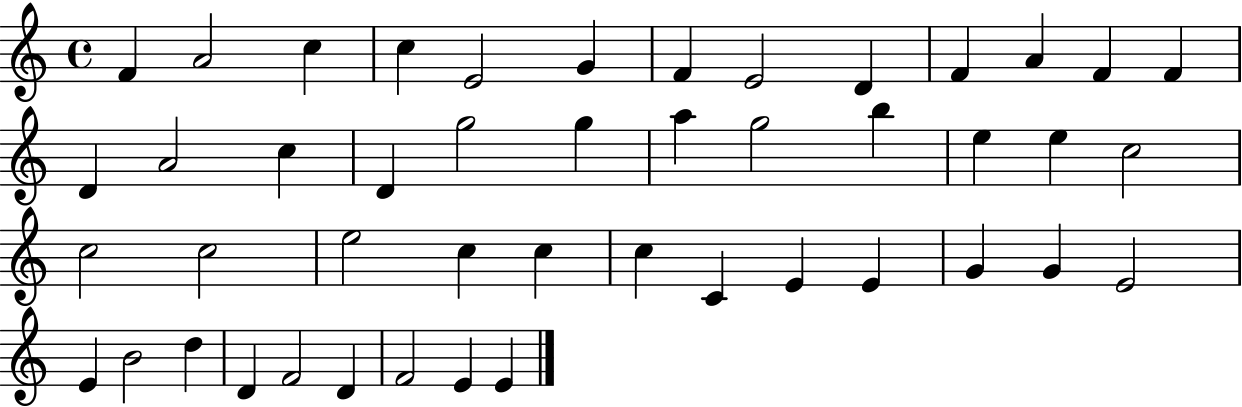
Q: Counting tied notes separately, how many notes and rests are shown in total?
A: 46